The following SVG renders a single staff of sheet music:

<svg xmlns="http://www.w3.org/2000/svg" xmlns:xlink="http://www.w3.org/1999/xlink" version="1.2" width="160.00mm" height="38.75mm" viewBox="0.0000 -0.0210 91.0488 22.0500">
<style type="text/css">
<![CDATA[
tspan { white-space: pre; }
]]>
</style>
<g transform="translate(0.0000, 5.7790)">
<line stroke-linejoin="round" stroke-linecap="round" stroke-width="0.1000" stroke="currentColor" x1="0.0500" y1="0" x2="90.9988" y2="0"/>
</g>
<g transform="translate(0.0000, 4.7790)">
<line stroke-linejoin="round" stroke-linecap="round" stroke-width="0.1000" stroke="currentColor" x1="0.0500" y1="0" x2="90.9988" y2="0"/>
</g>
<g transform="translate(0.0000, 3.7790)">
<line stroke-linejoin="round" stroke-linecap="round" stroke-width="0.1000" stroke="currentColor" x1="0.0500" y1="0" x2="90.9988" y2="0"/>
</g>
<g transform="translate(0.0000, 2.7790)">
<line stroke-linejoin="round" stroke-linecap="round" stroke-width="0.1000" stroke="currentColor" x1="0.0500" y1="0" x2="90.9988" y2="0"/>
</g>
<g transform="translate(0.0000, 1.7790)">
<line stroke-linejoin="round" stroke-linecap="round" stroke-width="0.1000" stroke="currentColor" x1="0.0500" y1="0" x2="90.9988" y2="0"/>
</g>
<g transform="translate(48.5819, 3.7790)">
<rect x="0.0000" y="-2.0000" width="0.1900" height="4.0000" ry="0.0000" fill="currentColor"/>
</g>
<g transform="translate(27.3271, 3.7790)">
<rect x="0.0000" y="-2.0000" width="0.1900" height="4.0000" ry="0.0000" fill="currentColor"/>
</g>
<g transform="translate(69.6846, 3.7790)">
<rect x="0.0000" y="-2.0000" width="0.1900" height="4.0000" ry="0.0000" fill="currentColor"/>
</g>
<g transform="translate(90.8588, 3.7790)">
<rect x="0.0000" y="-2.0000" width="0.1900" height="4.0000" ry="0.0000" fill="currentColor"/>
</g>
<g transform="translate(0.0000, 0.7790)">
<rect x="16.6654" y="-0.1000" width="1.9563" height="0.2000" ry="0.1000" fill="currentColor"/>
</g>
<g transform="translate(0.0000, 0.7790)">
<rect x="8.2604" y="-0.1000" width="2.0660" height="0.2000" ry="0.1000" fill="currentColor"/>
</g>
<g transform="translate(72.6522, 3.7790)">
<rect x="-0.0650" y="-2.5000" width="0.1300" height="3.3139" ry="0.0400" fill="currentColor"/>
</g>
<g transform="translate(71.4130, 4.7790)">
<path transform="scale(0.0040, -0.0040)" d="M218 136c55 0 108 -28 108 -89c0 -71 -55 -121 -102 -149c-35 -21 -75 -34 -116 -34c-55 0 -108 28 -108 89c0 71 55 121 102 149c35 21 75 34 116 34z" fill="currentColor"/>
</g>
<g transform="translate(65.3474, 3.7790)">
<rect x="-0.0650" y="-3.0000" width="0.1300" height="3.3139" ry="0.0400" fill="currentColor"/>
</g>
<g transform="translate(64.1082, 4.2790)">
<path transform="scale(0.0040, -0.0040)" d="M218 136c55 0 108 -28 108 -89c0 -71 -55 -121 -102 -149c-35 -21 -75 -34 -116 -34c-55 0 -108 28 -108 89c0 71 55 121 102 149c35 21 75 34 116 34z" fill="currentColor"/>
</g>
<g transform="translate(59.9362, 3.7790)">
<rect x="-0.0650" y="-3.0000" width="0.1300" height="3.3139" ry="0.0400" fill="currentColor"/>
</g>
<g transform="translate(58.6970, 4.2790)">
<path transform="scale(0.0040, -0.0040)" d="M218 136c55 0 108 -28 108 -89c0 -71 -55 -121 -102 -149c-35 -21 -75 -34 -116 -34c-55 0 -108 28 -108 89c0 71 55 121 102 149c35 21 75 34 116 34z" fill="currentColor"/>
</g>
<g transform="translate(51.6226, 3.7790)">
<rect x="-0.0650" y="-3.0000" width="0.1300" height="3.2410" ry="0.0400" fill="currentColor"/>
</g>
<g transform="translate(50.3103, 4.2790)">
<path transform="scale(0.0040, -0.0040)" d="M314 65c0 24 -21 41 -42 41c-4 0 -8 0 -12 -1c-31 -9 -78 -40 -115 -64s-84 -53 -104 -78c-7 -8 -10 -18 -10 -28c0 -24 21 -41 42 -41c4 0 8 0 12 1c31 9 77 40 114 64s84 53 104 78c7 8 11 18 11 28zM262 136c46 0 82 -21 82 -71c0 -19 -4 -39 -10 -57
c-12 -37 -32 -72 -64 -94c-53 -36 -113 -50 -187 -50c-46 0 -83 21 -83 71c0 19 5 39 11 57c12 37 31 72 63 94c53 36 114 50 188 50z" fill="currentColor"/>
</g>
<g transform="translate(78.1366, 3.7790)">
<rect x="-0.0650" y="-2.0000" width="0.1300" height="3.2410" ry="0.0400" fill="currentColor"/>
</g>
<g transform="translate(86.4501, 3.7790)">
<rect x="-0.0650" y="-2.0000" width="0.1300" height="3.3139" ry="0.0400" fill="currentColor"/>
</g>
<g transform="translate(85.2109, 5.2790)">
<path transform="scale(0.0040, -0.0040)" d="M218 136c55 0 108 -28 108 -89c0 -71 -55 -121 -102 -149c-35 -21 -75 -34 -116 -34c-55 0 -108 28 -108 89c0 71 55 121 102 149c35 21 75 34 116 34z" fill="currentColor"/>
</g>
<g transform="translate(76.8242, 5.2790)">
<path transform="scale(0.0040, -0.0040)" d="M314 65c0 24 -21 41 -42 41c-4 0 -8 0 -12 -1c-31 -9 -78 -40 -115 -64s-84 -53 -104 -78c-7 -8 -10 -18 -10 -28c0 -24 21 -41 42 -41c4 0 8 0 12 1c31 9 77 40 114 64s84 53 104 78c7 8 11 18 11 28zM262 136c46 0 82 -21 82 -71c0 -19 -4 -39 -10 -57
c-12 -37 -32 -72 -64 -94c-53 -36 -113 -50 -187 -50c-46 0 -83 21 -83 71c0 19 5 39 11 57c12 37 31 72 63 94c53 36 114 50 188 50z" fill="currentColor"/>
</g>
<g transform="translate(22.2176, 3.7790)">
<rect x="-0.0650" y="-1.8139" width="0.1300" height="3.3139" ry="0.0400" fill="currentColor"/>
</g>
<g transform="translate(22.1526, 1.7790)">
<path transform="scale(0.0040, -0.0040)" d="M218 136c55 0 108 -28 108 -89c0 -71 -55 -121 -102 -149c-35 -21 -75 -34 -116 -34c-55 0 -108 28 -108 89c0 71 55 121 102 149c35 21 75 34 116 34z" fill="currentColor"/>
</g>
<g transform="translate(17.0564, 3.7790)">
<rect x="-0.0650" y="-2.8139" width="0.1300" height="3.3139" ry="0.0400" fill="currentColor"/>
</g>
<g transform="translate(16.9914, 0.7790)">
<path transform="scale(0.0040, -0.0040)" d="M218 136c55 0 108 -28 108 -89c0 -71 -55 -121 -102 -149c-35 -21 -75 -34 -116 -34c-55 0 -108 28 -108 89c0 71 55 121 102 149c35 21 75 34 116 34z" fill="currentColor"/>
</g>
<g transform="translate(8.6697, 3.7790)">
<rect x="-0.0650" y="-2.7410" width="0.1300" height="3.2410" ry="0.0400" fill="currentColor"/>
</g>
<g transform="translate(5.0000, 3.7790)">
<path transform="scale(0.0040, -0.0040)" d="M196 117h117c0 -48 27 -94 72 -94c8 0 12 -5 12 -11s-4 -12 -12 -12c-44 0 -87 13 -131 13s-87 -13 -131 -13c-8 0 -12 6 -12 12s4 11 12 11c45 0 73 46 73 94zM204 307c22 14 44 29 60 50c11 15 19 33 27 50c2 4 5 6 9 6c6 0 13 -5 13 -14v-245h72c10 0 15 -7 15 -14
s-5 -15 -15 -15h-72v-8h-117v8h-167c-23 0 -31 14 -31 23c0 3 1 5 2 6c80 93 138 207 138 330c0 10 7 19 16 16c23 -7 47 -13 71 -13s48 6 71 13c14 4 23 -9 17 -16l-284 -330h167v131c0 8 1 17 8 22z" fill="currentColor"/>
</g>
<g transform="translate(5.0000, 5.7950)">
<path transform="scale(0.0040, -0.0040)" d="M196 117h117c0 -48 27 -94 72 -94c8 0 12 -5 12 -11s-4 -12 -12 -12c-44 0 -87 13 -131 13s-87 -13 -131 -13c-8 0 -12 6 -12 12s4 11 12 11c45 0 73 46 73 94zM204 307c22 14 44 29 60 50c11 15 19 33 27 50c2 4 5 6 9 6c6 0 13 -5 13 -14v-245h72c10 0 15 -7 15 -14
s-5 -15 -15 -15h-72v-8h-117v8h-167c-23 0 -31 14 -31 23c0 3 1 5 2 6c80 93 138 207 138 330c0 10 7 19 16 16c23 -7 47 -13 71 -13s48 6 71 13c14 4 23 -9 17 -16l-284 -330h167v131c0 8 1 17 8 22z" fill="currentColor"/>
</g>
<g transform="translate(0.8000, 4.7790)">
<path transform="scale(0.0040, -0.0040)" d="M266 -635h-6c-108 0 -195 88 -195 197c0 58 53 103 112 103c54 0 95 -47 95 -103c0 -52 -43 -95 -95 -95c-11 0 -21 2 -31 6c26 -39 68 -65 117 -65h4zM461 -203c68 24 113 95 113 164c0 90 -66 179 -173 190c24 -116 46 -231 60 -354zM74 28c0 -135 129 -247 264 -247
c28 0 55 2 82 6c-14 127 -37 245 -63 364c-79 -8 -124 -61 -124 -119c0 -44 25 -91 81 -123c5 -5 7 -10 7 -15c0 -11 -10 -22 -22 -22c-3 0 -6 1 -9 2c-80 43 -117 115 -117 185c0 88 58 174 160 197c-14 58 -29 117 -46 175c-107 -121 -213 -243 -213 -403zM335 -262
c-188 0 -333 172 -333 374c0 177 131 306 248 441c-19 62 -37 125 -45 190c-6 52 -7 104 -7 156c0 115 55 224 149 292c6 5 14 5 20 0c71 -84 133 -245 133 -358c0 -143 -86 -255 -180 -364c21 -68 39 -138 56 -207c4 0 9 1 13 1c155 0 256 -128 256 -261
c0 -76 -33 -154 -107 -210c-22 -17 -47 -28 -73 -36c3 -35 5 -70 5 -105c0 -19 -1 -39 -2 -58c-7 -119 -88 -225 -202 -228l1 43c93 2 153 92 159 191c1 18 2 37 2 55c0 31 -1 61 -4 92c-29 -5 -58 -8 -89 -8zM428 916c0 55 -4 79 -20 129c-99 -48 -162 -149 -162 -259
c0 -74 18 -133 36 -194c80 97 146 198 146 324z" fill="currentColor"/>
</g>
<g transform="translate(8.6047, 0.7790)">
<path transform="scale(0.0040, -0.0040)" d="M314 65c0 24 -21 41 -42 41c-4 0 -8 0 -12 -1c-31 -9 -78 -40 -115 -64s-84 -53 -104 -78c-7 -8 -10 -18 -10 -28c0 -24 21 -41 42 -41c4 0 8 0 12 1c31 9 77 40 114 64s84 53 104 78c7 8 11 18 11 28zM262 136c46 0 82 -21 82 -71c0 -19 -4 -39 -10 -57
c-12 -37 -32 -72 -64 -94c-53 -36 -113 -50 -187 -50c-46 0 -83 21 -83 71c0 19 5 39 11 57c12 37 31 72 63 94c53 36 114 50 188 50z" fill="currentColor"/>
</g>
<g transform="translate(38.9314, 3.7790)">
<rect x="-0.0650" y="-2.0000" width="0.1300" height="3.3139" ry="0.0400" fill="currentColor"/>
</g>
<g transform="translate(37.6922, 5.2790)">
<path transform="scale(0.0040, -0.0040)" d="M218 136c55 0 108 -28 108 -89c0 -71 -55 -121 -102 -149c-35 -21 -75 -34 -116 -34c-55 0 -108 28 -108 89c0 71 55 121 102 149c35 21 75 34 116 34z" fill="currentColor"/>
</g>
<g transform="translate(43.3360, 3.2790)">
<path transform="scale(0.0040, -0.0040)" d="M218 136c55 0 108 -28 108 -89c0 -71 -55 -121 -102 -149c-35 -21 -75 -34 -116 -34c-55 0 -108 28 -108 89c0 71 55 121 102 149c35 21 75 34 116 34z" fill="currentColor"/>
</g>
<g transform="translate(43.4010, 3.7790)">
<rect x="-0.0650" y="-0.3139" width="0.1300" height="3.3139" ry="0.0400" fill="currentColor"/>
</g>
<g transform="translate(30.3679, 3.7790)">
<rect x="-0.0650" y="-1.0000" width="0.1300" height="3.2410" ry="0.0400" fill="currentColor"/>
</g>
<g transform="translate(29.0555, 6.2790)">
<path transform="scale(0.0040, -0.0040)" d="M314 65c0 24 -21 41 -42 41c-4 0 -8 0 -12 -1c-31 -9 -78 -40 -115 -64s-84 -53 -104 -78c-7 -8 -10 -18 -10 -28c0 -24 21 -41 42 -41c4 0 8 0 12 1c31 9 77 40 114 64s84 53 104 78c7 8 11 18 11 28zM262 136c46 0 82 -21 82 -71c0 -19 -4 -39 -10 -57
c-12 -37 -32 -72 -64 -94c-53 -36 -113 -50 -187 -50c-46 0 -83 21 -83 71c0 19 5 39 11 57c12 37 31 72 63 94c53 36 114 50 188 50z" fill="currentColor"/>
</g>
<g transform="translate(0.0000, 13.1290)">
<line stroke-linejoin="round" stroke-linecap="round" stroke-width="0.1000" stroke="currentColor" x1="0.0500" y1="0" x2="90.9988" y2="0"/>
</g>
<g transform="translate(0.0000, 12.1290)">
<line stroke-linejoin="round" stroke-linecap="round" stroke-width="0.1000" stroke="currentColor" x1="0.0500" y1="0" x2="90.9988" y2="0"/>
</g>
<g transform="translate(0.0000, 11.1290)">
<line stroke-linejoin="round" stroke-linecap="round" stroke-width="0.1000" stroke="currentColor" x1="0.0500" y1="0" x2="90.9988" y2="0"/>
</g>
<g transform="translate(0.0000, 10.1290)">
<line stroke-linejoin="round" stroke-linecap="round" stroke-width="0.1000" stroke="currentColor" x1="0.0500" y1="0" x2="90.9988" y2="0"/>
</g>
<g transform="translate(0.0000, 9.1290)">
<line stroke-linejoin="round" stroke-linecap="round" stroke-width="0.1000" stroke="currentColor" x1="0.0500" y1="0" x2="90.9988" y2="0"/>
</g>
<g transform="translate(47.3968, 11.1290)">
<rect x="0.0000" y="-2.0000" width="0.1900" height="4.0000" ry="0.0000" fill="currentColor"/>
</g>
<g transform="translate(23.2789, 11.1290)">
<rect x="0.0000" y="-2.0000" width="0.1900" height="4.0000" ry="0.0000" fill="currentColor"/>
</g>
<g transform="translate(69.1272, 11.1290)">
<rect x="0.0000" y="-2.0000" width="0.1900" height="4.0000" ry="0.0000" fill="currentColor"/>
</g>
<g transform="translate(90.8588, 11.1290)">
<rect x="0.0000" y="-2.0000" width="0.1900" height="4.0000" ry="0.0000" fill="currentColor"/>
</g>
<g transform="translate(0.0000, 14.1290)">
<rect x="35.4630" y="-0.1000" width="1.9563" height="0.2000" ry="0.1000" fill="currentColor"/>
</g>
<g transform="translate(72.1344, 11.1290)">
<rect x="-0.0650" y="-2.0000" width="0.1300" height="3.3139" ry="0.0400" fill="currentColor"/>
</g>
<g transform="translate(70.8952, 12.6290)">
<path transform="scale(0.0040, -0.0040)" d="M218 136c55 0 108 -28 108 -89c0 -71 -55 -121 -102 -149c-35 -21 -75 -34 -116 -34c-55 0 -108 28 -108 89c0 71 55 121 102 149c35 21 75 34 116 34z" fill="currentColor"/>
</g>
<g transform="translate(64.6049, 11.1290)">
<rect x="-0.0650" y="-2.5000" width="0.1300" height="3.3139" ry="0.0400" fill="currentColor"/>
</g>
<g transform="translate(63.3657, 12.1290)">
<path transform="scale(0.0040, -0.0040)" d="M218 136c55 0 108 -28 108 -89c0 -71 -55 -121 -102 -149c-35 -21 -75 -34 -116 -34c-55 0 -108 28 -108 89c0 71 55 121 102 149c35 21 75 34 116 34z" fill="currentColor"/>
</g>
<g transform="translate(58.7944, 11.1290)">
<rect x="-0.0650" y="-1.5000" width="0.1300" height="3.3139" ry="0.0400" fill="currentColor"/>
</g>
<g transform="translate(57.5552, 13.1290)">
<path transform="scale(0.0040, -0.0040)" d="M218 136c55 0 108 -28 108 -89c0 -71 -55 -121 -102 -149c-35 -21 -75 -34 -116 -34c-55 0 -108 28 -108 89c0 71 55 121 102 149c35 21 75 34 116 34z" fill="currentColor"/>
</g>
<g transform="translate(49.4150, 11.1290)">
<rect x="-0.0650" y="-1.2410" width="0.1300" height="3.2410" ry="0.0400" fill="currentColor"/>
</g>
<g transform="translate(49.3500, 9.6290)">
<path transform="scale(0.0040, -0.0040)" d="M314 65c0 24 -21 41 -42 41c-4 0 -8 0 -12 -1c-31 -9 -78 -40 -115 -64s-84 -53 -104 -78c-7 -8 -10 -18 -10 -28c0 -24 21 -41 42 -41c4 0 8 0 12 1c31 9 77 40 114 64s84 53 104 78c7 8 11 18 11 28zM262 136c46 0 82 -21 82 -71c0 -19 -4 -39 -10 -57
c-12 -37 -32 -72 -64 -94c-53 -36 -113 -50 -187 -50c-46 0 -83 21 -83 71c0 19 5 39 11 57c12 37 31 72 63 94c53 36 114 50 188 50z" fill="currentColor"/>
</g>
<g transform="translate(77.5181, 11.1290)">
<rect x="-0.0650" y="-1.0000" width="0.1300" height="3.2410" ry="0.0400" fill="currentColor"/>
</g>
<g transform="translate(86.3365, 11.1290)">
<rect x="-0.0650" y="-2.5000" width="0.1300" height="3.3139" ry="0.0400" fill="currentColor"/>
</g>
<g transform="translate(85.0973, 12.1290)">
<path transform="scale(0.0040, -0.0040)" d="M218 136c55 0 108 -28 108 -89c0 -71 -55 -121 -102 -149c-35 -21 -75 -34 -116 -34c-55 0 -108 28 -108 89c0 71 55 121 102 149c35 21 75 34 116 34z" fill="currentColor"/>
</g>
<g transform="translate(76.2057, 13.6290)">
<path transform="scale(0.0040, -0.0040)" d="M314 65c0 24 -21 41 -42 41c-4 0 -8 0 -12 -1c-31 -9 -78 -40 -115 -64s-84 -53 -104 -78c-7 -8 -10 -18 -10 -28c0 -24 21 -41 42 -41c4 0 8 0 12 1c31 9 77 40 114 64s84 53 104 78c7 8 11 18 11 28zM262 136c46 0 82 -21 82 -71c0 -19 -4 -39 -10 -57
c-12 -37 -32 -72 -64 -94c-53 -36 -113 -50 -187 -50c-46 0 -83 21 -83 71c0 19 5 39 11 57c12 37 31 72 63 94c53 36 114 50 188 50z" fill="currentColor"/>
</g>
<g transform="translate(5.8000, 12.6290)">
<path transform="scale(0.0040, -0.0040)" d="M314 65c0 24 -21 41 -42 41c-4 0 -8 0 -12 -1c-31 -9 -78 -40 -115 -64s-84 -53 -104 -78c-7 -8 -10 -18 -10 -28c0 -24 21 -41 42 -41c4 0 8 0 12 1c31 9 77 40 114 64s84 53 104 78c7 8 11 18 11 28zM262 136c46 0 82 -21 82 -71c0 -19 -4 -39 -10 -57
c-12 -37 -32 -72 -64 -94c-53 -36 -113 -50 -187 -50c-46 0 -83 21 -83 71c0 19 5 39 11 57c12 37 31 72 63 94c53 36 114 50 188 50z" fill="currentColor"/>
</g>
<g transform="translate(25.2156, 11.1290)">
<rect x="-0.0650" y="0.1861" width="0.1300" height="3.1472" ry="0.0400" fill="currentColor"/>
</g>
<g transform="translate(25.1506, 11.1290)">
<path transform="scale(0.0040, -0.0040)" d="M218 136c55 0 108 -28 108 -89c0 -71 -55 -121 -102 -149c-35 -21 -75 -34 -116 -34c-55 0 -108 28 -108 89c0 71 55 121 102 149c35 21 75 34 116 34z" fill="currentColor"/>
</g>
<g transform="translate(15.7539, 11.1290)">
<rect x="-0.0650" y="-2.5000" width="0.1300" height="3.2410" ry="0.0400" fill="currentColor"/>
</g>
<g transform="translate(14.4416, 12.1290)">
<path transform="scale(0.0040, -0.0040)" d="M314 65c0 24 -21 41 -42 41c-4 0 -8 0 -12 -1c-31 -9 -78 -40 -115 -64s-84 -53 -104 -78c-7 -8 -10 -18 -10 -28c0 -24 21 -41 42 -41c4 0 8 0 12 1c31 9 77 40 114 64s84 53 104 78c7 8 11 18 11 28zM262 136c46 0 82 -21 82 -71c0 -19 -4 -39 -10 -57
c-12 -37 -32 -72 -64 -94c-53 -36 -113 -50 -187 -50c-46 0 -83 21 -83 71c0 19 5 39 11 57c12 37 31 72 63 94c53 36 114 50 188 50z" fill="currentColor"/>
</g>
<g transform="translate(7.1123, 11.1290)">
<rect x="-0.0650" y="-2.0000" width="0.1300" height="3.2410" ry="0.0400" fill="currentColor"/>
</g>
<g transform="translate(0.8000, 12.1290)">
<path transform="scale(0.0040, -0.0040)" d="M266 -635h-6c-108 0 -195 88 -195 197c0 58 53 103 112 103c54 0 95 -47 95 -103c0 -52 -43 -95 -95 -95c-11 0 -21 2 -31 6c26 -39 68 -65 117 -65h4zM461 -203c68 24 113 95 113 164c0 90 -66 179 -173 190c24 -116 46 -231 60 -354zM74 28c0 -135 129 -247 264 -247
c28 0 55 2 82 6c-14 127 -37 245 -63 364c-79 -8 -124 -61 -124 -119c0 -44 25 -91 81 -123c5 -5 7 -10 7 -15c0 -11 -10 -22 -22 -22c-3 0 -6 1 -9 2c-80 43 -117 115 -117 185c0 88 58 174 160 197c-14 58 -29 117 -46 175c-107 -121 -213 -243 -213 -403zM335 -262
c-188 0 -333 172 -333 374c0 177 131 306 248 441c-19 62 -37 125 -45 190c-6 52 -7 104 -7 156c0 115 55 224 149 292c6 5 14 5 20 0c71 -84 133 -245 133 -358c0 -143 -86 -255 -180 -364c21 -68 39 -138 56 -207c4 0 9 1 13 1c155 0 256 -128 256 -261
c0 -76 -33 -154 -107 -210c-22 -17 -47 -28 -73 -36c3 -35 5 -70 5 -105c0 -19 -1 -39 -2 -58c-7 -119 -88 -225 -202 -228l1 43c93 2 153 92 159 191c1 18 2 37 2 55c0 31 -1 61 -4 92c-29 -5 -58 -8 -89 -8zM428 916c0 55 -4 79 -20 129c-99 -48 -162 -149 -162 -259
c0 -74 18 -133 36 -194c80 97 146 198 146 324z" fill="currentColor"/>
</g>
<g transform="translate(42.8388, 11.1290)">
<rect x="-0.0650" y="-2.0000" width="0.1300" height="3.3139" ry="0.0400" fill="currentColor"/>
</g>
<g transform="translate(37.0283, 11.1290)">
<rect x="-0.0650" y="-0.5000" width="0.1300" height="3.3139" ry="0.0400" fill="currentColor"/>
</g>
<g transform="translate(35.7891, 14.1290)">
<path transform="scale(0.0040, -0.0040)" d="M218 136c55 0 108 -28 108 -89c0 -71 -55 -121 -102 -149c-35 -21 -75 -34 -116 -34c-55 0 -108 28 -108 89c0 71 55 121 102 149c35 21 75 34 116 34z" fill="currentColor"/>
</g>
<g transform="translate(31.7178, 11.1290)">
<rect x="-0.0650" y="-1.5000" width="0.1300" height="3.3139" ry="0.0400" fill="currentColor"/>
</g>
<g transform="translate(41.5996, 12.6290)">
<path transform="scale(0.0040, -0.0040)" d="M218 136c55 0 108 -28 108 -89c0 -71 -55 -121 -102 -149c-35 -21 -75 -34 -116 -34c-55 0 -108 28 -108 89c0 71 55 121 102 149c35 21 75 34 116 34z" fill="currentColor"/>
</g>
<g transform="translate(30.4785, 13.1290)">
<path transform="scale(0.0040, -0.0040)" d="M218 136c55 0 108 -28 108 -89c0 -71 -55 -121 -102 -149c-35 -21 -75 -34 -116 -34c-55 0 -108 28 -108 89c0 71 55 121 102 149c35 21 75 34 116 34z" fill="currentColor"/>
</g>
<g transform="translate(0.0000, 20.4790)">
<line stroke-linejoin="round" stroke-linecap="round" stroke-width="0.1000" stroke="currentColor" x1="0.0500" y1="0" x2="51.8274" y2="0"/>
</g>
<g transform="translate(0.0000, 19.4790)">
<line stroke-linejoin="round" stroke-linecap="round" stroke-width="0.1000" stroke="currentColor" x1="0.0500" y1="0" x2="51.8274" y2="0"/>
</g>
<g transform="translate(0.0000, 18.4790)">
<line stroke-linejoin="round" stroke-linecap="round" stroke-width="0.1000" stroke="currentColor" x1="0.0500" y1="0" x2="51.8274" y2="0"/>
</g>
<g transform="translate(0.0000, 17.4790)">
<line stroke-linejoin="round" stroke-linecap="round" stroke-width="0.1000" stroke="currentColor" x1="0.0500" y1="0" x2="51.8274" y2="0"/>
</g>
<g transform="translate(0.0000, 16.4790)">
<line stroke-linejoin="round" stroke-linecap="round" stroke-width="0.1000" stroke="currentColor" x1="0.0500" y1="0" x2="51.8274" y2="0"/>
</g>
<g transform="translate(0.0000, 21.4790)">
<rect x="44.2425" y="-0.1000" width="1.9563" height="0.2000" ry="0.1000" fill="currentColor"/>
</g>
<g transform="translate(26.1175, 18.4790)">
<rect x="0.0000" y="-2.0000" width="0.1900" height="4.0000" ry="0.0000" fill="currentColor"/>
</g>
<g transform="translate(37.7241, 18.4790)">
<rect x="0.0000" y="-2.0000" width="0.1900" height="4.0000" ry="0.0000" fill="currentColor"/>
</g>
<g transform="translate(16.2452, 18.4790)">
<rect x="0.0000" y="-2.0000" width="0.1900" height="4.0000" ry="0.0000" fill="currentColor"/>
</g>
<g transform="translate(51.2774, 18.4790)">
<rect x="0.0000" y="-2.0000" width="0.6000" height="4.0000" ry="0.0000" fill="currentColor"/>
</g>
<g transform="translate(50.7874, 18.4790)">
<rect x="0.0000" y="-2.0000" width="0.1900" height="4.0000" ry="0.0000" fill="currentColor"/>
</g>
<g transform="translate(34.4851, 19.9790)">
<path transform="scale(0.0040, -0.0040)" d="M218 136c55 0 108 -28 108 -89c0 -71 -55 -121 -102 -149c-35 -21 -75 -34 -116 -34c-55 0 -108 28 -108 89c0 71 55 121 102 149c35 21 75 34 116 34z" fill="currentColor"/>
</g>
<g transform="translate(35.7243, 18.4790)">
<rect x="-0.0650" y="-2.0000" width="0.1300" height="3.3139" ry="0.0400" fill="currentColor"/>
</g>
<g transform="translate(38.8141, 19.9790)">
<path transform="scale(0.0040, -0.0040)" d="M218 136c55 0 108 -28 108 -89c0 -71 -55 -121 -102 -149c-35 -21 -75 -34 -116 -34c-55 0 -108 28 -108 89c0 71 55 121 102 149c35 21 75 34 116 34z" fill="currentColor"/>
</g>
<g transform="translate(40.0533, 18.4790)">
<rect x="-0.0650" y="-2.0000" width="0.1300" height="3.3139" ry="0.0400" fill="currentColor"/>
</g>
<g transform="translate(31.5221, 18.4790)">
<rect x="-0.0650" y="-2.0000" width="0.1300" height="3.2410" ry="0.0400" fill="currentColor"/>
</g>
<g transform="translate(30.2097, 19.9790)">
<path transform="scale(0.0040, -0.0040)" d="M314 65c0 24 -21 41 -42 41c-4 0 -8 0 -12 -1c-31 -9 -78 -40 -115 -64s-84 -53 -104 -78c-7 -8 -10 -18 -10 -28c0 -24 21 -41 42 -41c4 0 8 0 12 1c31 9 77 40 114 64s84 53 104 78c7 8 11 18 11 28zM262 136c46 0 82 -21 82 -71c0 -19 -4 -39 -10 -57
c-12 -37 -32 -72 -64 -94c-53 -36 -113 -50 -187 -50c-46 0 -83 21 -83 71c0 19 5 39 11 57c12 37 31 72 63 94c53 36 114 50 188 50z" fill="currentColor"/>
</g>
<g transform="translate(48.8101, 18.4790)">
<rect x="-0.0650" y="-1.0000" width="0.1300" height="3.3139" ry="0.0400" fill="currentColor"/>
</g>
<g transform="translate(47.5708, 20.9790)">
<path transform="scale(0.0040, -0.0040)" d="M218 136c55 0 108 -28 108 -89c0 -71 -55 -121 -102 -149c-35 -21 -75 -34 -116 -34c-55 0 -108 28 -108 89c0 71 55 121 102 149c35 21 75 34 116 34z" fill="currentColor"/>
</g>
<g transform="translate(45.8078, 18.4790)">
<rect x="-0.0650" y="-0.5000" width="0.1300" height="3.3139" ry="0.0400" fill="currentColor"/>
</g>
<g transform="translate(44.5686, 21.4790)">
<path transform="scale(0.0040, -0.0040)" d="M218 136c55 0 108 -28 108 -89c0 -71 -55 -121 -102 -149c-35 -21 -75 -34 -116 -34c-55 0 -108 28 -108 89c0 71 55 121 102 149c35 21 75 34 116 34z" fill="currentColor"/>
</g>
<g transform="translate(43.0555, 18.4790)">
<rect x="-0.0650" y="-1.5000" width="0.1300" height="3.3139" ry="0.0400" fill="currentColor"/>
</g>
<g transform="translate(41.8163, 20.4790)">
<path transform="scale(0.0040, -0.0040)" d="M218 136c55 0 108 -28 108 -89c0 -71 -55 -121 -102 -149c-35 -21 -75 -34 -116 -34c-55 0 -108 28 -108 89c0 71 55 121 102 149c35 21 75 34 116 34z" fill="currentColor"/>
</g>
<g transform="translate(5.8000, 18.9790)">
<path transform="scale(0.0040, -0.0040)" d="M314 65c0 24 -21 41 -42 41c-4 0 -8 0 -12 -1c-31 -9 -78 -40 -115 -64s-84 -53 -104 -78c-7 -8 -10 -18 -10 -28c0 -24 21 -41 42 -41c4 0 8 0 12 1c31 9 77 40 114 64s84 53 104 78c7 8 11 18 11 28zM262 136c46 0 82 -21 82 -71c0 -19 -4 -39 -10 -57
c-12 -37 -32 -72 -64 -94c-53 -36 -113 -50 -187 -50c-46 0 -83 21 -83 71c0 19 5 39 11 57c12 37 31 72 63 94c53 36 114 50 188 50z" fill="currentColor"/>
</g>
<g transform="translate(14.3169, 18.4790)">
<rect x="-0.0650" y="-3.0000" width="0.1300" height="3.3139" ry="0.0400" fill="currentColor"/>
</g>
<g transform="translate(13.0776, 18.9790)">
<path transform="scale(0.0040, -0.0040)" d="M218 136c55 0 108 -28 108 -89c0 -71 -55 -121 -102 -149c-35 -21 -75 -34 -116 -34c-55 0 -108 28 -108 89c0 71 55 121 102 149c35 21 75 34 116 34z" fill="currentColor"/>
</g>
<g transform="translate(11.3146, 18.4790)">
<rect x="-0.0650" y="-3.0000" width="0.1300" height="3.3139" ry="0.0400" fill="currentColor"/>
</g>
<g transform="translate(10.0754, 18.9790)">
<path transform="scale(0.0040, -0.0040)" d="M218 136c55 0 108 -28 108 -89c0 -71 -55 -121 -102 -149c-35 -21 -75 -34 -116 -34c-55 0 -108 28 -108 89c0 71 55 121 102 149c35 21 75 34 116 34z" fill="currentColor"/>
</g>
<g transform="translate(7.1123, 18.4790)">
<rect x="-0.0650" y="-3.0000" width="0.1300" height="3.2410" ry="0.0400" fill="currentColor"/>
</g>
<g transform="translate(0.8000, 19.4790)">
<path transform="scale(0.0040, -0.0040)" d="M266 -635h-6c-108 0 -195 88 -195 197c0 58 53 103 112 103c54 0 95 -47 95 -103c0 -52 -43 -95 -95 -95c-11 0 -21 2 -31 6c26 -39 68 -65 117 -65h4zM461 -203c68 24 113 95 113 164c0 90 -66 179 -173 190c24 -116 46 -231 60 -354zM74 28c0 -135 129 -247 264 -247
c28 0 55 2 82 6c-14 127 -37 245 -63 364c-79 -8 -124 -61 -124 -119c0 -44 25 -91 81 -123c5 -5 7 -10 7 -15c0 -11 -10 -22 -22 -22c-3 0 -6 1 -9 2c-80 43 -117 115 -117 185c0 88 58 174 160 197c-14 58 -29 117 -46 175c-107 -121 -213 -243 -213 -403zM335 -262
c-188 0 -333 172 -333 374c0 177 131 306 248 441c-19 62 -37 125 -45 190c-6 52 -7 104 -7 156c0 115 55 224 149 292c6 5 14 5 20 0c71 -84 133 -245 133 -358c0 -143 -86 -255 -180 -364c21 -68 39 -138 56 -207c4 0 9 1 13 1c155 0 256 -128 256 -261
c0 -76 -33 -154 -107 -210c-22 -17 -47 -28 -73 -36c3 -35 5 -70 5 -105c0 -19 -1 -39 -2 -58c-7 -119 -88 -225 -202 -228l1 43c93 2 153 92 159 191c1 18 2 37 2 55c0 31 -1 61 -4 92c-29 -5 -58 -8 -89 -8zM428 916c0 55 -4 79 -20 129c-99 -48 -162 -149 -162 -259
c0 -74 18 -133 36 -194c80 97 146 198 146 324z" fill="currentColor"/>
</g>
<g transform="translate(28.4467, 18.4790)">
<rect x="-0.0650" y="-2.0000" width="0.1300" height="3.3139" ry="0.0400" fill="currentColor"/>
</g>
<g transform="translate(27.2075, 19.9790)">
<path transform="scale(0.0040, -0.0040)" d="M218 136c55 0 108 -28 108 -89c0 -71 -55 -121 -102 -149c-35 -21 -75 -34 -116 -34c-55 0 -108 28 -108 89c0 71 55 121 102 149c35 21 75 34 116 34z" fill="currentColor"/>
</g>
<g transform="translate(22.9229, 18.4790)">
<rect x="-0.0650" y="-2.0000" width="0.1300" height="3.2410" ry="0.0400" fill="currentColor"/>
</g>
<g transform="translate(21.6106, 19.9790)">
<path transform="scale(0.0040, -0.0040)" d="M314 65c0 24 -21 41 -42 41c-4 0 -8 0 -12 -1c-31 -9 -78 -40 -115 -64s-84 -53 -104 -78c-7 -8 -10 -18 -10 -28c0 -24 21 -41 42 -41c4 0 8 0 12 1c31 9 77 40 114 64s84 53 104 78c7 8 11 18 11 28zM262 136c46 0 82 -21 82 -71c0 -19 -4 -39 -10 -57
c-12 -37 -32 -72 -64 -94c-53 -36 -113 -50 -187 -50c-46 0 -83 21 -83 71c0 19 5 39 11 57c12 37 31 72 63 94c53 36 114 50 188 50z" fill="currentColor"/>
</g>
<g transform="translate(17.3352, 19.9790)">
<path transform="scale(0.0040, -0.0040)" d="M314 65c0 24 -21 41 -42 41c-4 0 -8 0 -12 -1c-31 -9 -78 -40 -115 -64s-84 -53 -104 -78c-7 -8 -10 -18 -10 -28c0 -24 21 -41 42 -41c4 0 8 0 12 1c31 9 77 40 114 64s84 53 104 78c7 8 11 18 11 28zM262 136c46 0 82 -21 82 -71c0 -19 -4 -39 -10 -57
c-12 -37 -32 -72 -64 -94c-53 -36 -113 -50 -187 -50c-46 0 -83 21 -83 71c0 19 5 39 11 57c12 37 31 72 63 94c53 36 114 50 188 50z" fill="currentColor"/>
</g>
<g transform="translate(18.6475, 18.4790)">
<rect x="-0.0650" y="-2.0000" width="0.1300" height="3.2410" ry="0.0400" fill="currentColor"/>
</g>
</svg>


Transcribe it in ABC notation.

X:1
T:
M:4/4
L:1/8
K:C
a4 a2 f2 | D4 F2 c2 | A4 A2 A2 | G2 F4 F2 |
F4 G4 | B2 E2 C2 F2 | e4 E2 G2 | F2 D4 G2 |
A4 A2 A2 | F4 F4 | F2 F4 F2 | F2 E2 C2 D2 |]